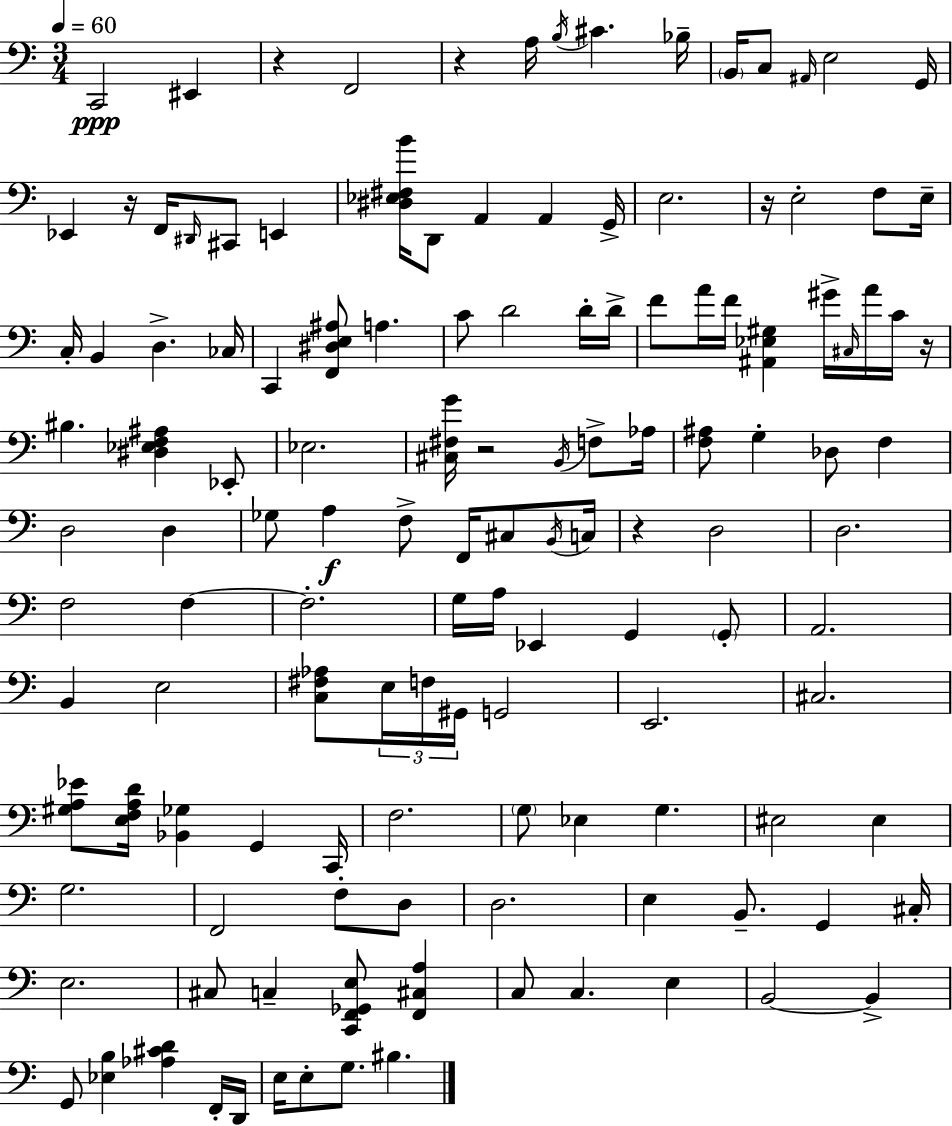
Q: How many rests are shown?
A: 7